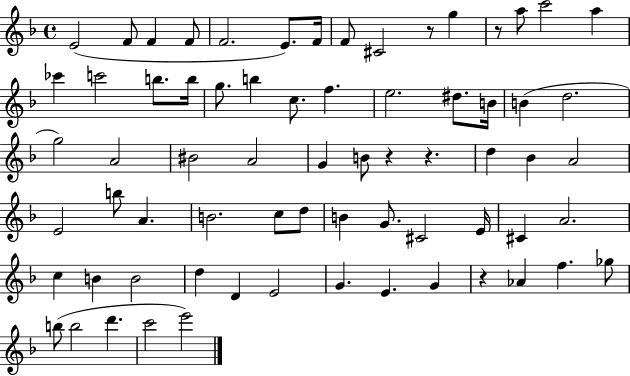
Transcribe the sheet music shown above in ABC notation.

X:1
T:
M:C
L:1/8
K:F
(E4 F F2 F | F6 E3/2) F/2 | F ^C4 z g2 | z a c'4 a2 |
_c'2 =c'4 =b3/2 =b/2 | g3/2 =b2 c3/2 f3 | e6 ^d3/2 =B/2 | (=B2 d6 |
g4) A4 | ^B4 A4 | G2 =B z2 z3 | d2 B2 A4 |
E4 =b A3 | =B6 c d | =B2 G3/2 ^C4 E/2 | ^C2 A6 |
c2 =B2 =B4 | d2 D2 E4 | G3 E3 G2 | z2 _A2 f3 _g |
(=b =b4 d'3 | c'4 e'4) |]